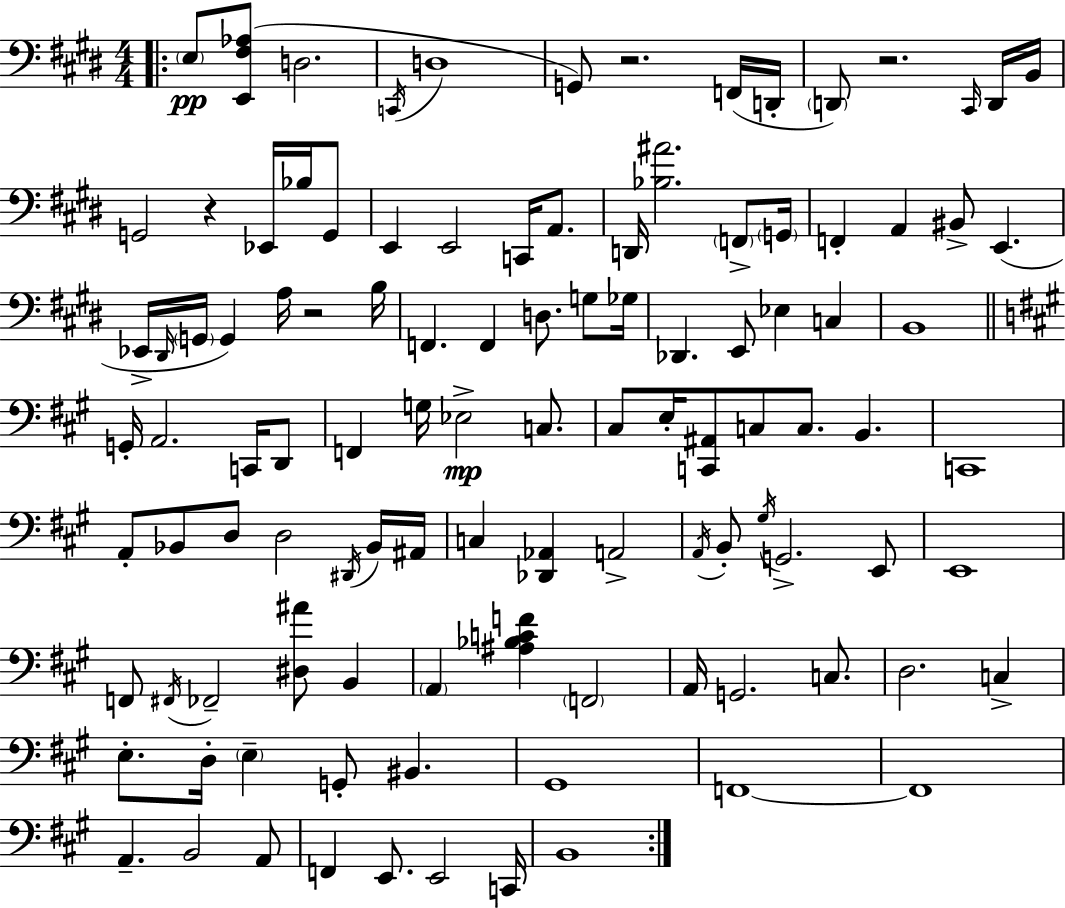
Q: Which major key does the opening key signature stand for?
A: E major